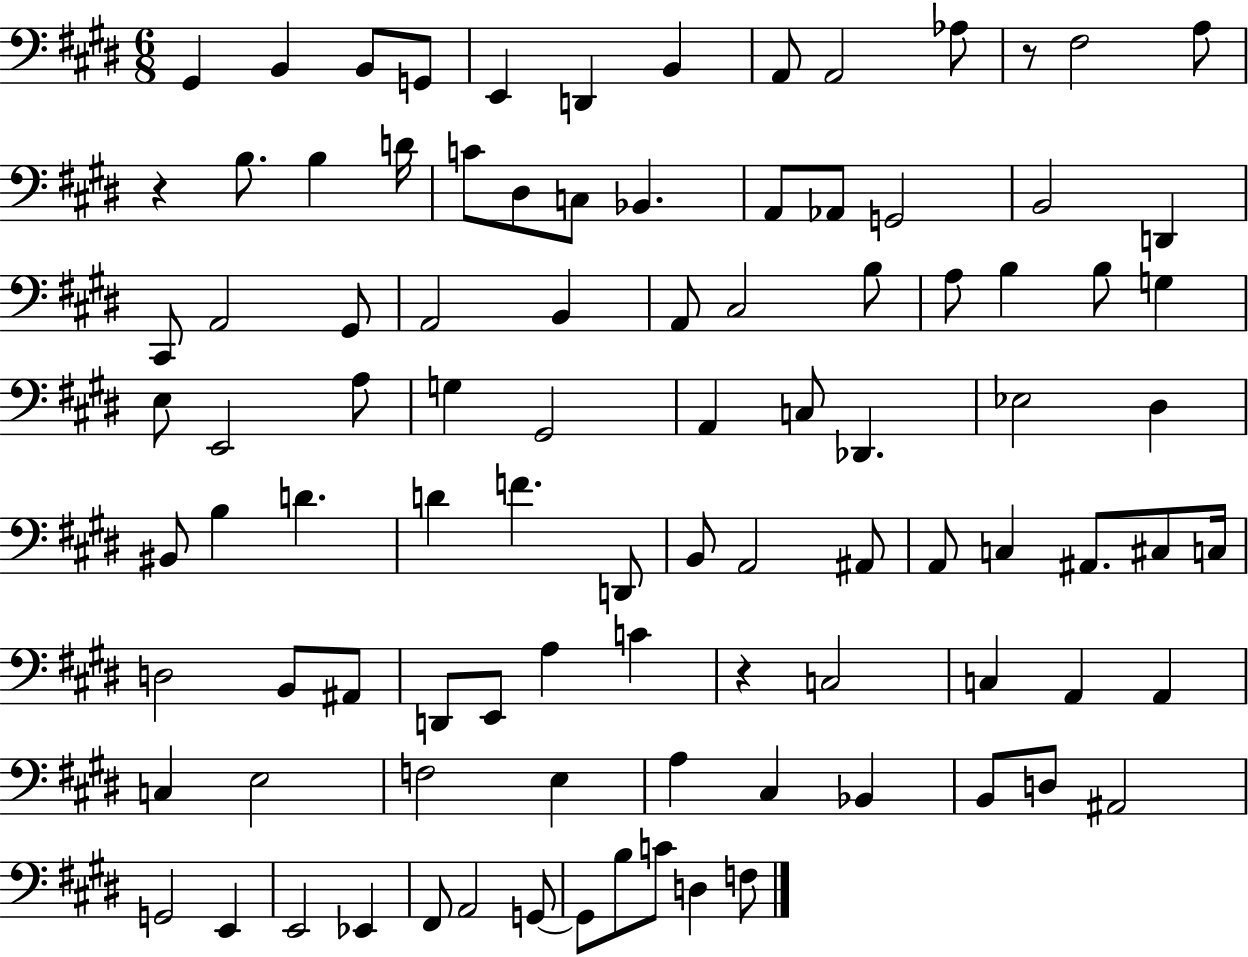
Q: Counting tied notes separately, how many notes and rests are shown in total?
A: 96